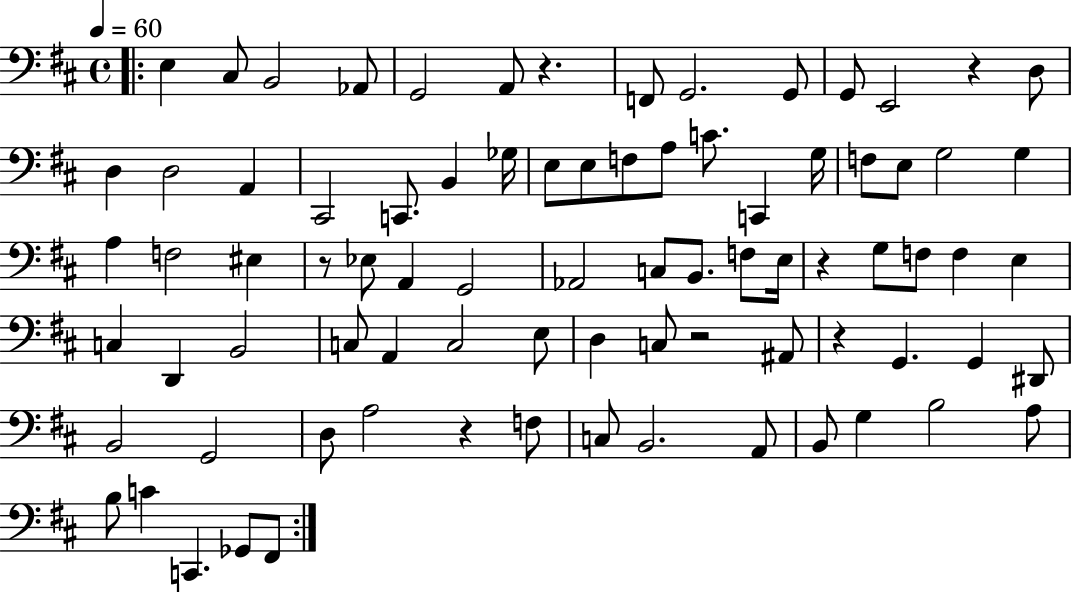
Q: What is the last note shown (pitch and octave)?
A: F#2